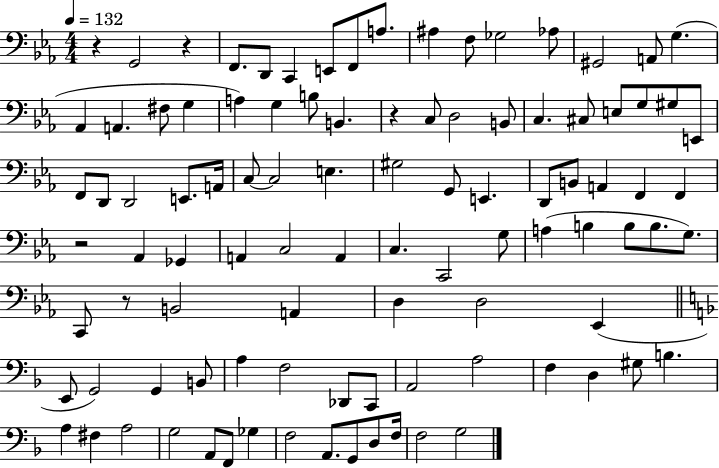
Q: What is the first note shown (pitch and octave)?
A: G2